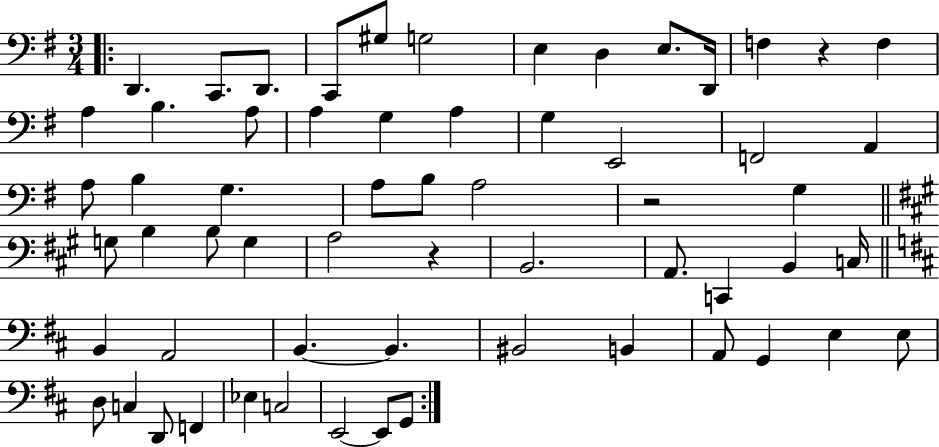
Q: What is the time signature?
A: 3/4